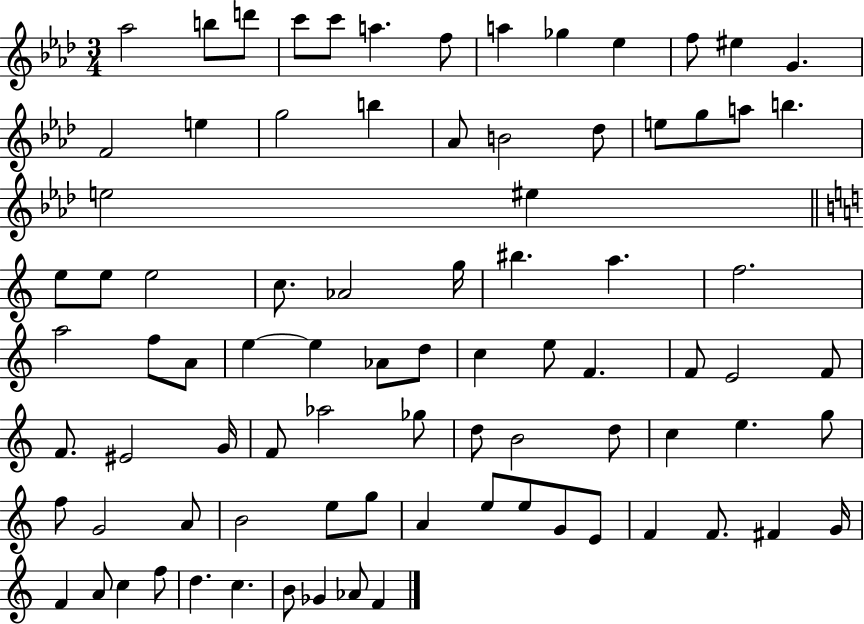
Ab5/h B5/e D6/e C6/e C6/e A5/q. F5/e A5/q Gb5/q Eb5/q F5/e E#5/q G4/q. F4/h E5/q G5/h B5/q Ab4/e B4/h Db5/e E5/e G5/e A5/e B5/q. E5/h E#5/q E5/e E5/e E5/h C5/e. Ab4/h G5/s B#5/q. A5/q. F5/h. A5/h F5/e A4/e E5/q E5/q Ab4/e D5/e C5/q E5/e F4/q. F4/e E4/h F4/e F4/e. E#4/h G4/s F4/e Ab5/h Gb5/e D5/e B4/h D5/e C5/q E5/q. G5/e F5/e G4/h A4/e B4/h E5/e G5/e A4/q E5/e E5/e G4/e E4/e F4/q F4/e. F#4/q G4/s F4/q A4/e C5/q F5/e D5/q. C5/q. B4/e Gb4/q Ab4/e F4/q